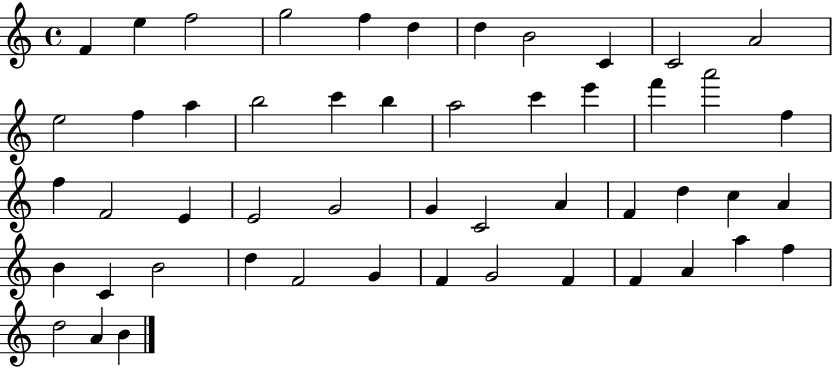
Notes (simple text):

F4/q E5/q F5/h G5/h F5/q D5/q D5/q B4/h C4/q C4/h A4/h E5/h F5/q A5/q B5/h C6/q B5/q A5/h C6/q E6/q F6/q A6/h F5/q F5/q F4/h E4/q E4/h G4/h G4/q C4/h A4/q F4/q D5/q C5/q A4/q B4/q C4/q B4/h D5/q F4/h G4/q F4/q G4/h F4/q F4/q A4/q A5/q F5/q D5/h A4/q B4/q